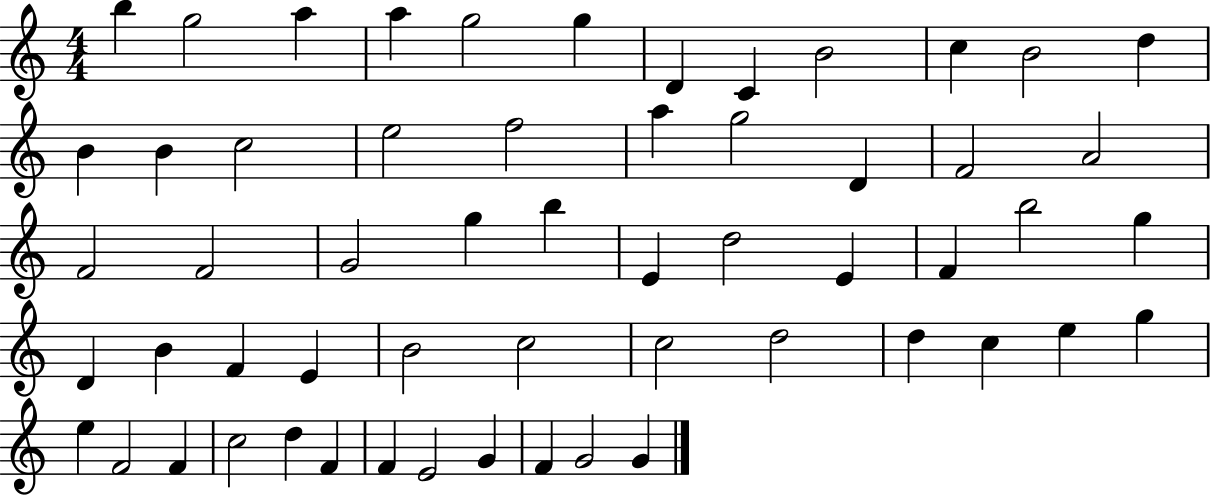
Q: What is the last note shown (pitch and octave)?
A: G4